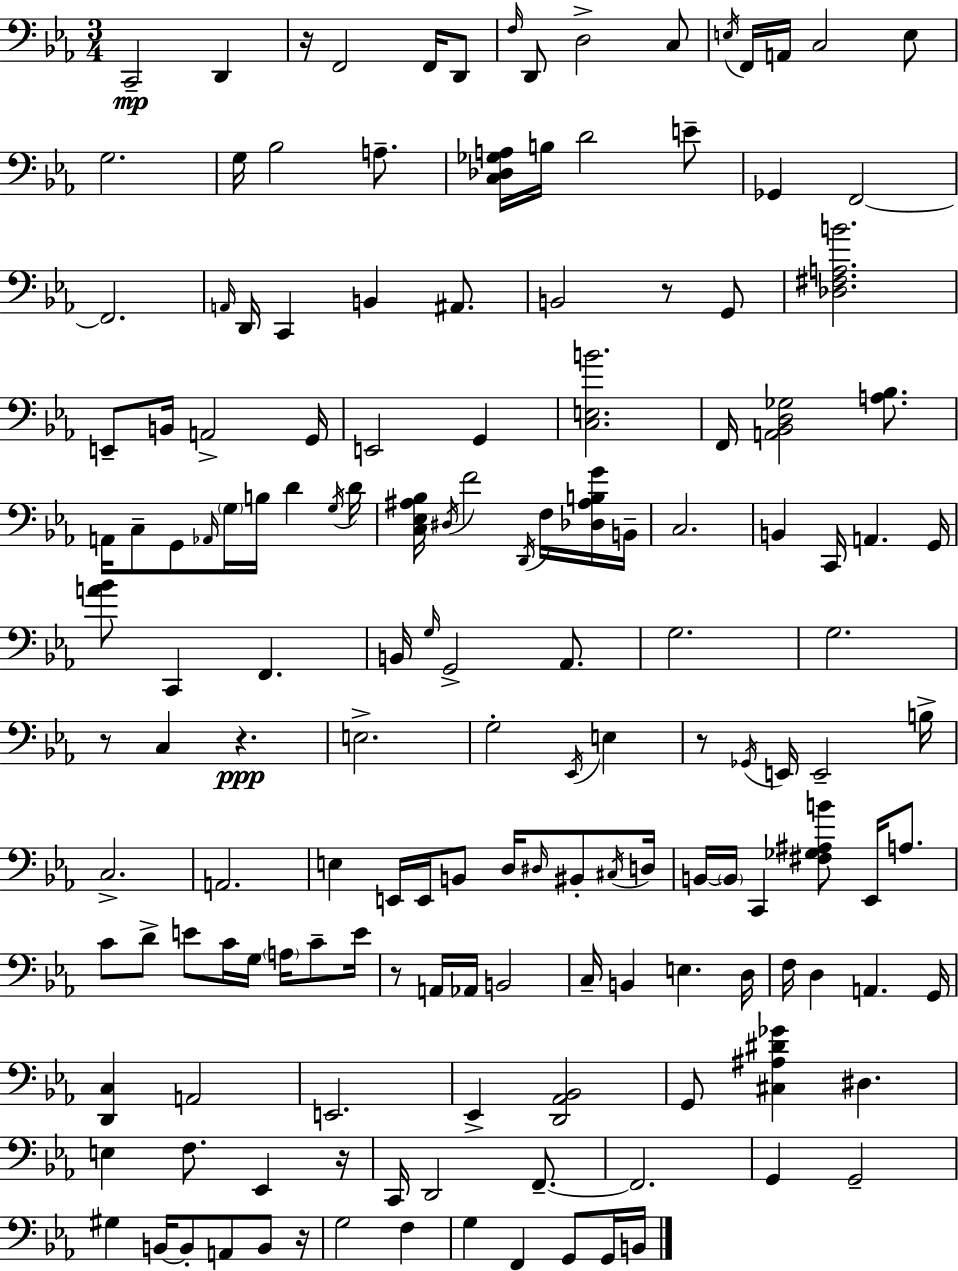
C2/h D2/q R/s F2/h F2/s D2/e {F3/s} D2/e D3/h C3/e {E3/s} F2/s A2/s C3/h E3/e G3/h. G3/s Bb3/h A3/e. [C3,Db3,Gb3,A3]/s B3/s D4/h E4/e Gb2/q F2/h F2/h. {A2/s} D2/s C2/q B2/q A#2/e. B2/h R/e G2/e [Db3,F#3,A3,B4]/h. E2/e B2/s A2/h G2/s E2/h G2/q [C3,E3,B4]/h. F2/s [A2,Bb2,D3,Gb3]/h [A3,Bb3]/e. A2/s C3/e G2/e {Ab2/s} G3/s B3/s D4/q {G3/s} D4/s [C3,Eb3,A#3,Bb3]/s {D#3/s} F4/h {D2/s} F3/s [Db3,A#3,B3,G4]/s B2/s C3/h. B2/q C2/s A2/q. G2/s [A4,Bb4]/e C2/q F2/q. B2/s {G3/s} G2/h Ab2/e. G3/h. G3/h. R/e C3/q R/q. E3/h. G3/h {Eb2/s} E3/q R/e {Gb2/s} E2/s E2/h B3/s C3/h. A2/h. E3/q E2/s E2/s B2/e D3/s {D#3/s} B#2/e {C#3/s} D3/s B2/s B2/s C2/q [F#3,Gb3,A#3,B4]/e Eb2/s A3/e. C4/e D4/e E4/e C4/s G3/s A3/s C4/e E4/s R/e A2/s Ab2/s B2/h C3/s B2/q E3/q. D3/s F3/s D3/q A2/q. G2/s [D2,C3]/q A2/h E2/h. Eb2/q [D2,Ab2,Bb2]/h G2/e [C#3,A#3,D#4,Gb4]/q D#3/q. E3/q F3/e. Eb2/q R/s C2/s D2/h F2/e. F2/h. G2/q G2/h G#3/q B2/s B2/e A2/e B2/e R/s G3/h F3/q G3/q F2/q G2/e G2/s B2/s